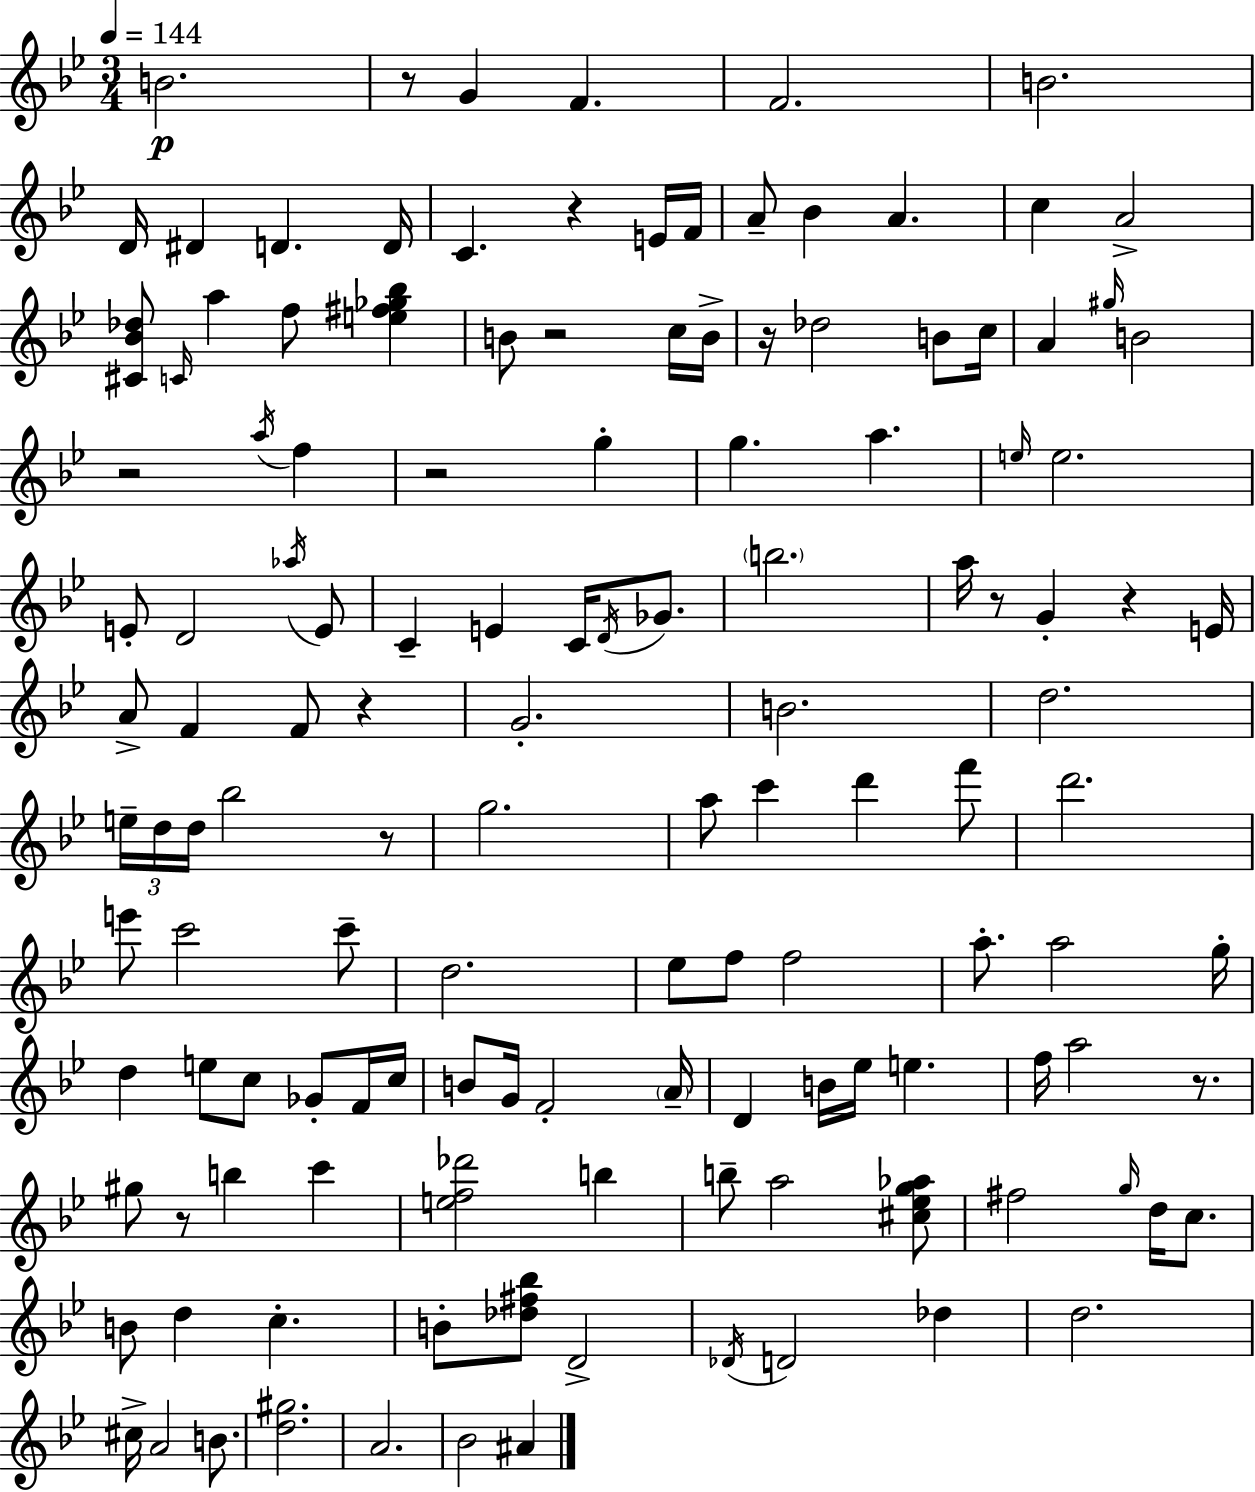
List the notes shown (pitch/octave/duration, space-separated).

B4/h. R/e G4/q F4/q. F4/h. B4/h. D4/s D#4/q D4/q. D4/s C4/q. R/q E4/s F4/s A4/e Bb4/q A4/q. C5/q A4/h [C#4,Bb4,Db5]/e {C4/s} A5/q F5/e [E5,F#5,Gb5,Bb5]/q B4/e R/h C5/s B4/s R/s Db5/h B4/e C5/s A4/q {G#5/s} B4/h R/h {A5/s} F5/q R/h G5/q G5/q. A5/q. {E5/s} E5/h. E4/e D4/h {Ab5/s} E4/e C4/q E4/q C4/s {D4/s} Gb4/e. B5/h. A5/s R/e G4/q R/q E4/s A4/e F4/q F4/e R/q G4/h. B4/h. D5/h. 3(E5/s D5/s D5/s) Bb5/h R/e G5/h. A5/e C6/q D6/q F6/e D6/h. E6/e C6/h C6/e D5/h. Eb5/e F5/e F5/h A5/e. A5/h G5/s D5/q E5/e C5/e Gb4/e F4/s C5/s B4/e G4/s F4/h A4/s D4/q B4/s Eb5/s E5/q. F5/s A5/h R/e. G#5/e R/e B5/q C6/q [E5,F5,Db6]/h B5/q B5/e A5/h [C#5,Eb5,G5,Ab5]/e F#5/h {G5/s} D5/s C5/e. B4/e D5/q C5/q. B4/e [Db5,F#5,Bb5]/e D4/h {Db4/s} D4/h Db5/q D5/h. C#5/s A4/h B4/e. [D5,G#5]/h. A4/h. Bb4/h A#4/q